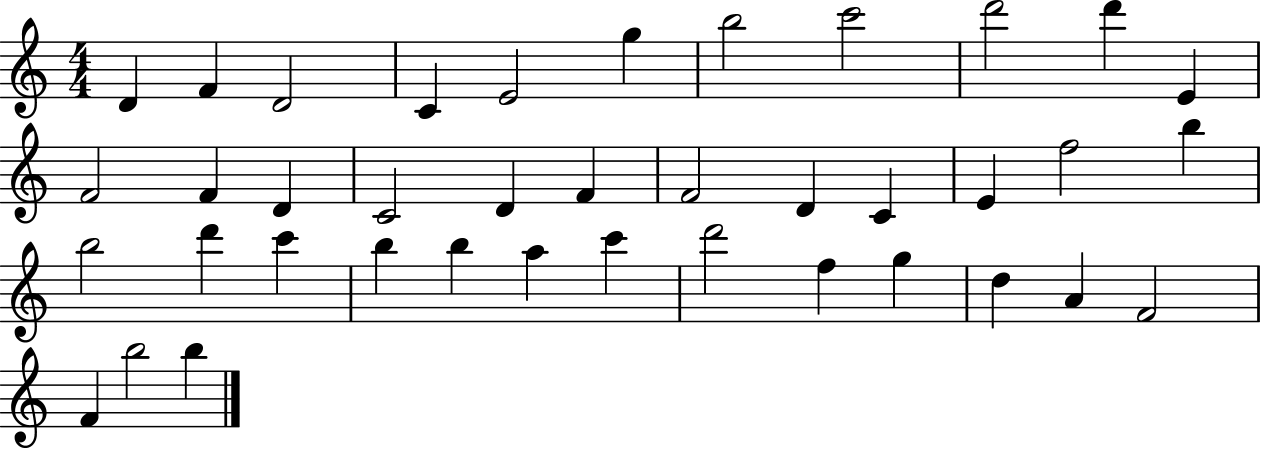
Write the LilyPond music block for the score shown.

{
  \clef treble
  \numericTimeSignature
  \time 4/4
  \key c \major
  d'4 f'4 d'2 | c'4 e'2 g''4 | b''2 c'''2 | d'''2 d'''4 e'4 | \break f'2 f'4 d'4 | c'2 d'4 f'4 | f'2 d'4 c'4 | e'4 f''2 b''4 | \break b''2 d'''4 c'''4 | b''4 b''4 a''4 c'''4 | d'''2 f''4 g''4 | d''4 a'4 f'2 | \break f'4 b''2 b''4 | \bar "|."
}